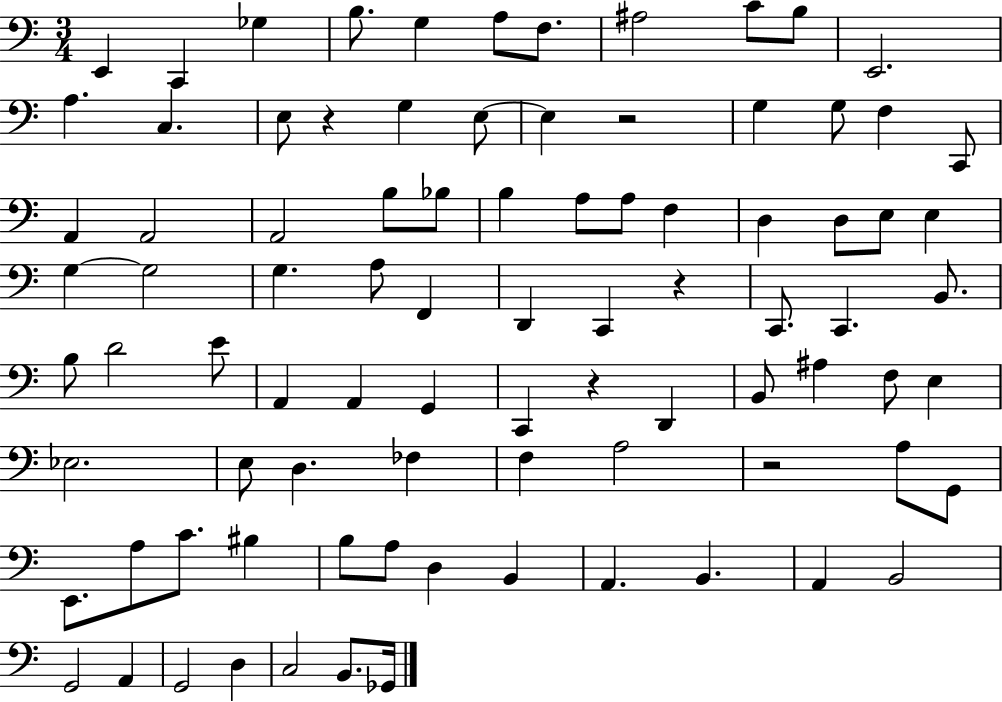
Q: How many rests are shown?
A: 5